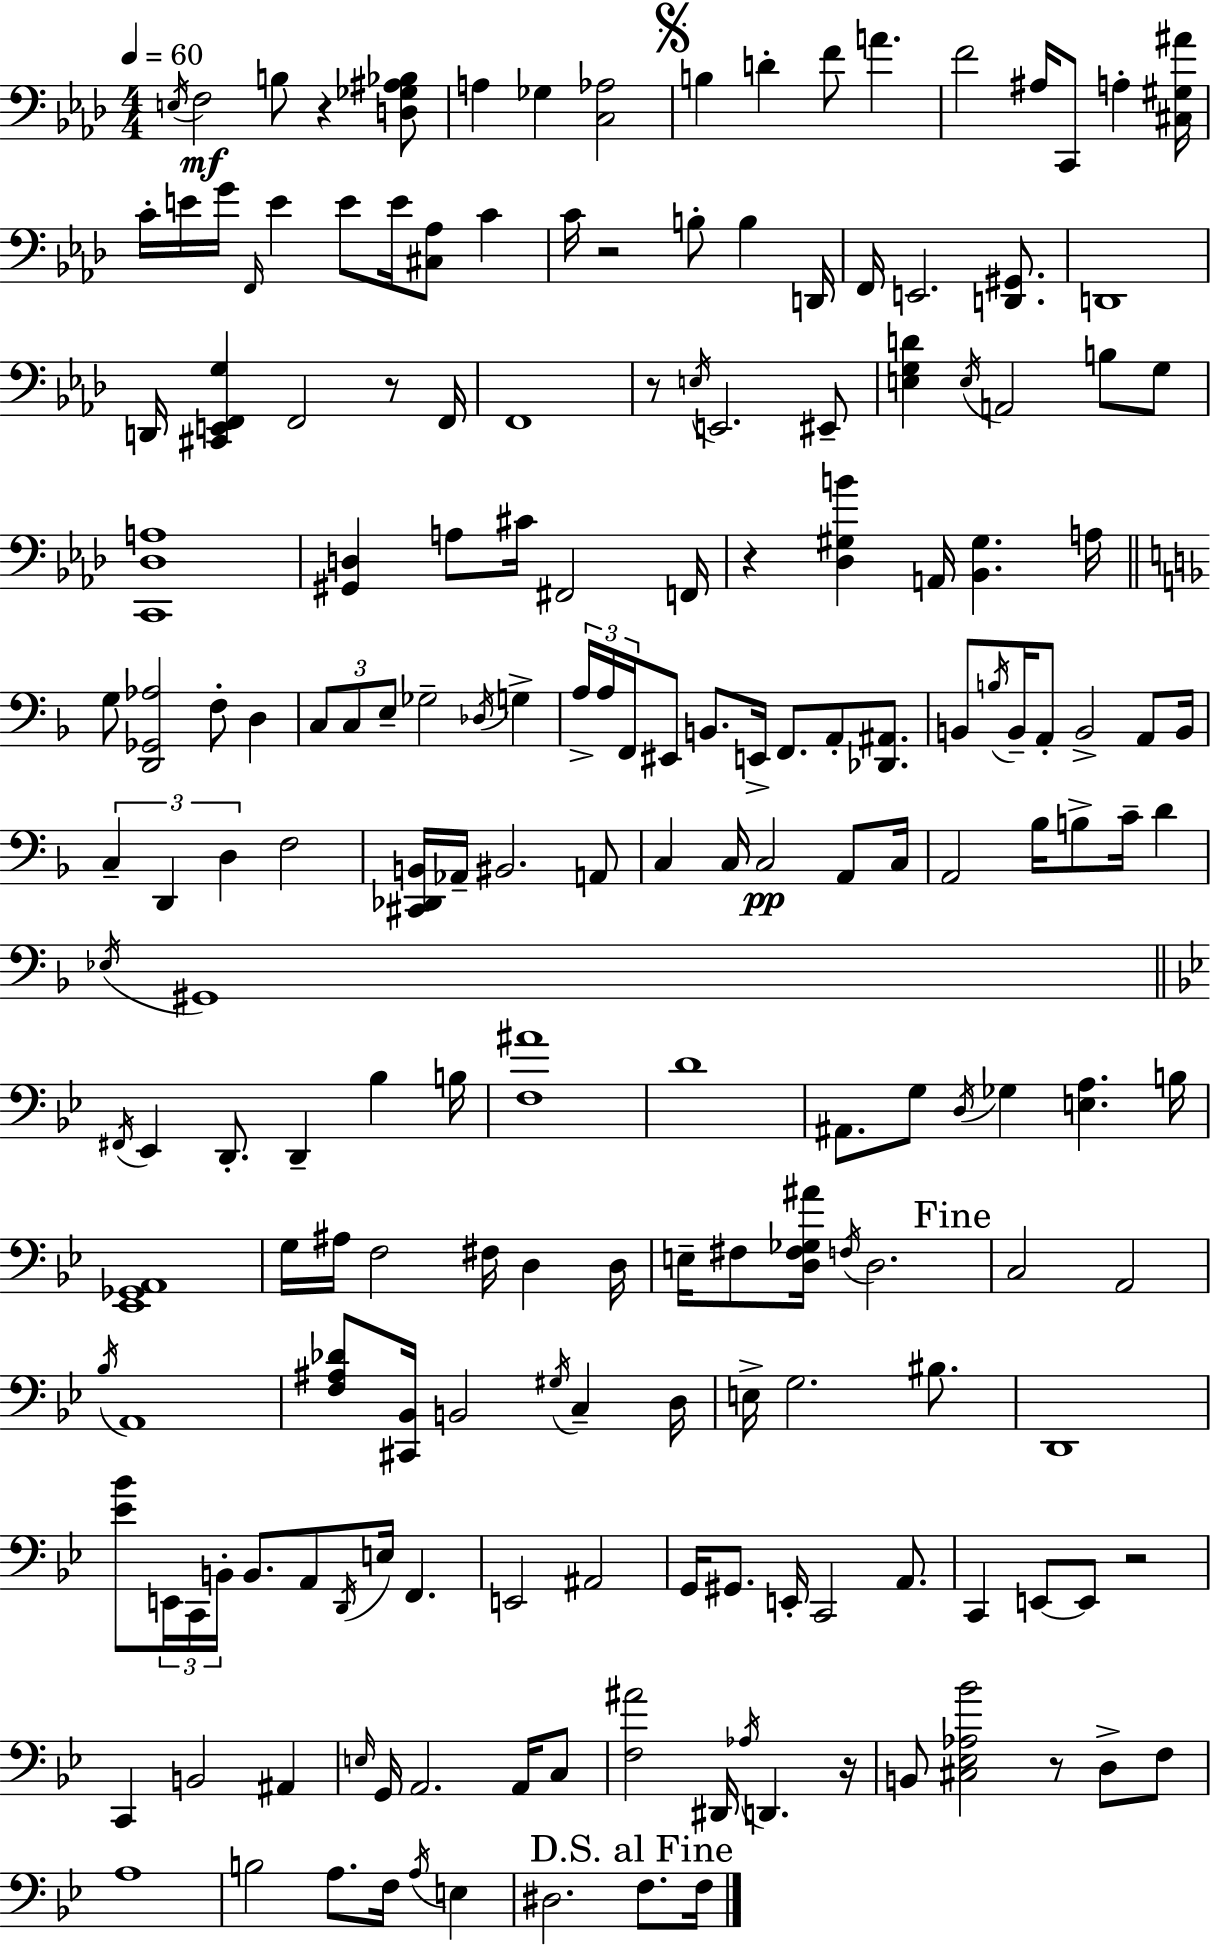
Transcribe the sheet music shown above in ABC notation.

X:1
T:
M:4/4
L:1/8
Q:1/4=60
K:Ab clef=bass
{/=E,/2} !mf!F,4 =B, z2 [=D,_G,^A,_B,] | =A,2 _G,2 [C,_A,]4 !segno!| =B,2 .=D2 F =A3 | F4 ^A,/2 C,, .=A,2 [^C,^G,^A]/2 |
.C/2 =E/2 G/2 {F,,/2} =E2 =E =E/2 [^C,A,] =C2 | C/2 z4 .=B, =B,2 =D,,/2 | F,,/2 =E,,6 [=D,,^G,,]3/2 | =D,,8 |
=D,,/2 [^C,,=E,,F,,G,]2 F,,4 z F,,/2 | F,,8 | z {/=E,/2} =E,,6 !tenuto!^E,, | [=E,G,=D]2 {/=E,/2} =A,,4 =B, G, |
[C,,D,=A,]8 | [^G,,=D,]2 =A, ^C/2 ^F,,4 =F,,/2 | z2 [D,^G,=B]2 =A,,/2 [_B,,^G,]3 =A,/2 ||
K:F clef=bass
G, [D,,_G,,_A,]4 .F, D,2 | (3C, C, !tenuto!E, !tenuto!_G,4 {/_D,/2} !accent!=G,2 | (3!accent!A,/2 A,/2 F,,/2 ^E,, =B,,3/2 !accent!=E,,/2 F,,3/2 .A,, [_D,,^A,,]3/2 | =B,, {/=B,/2} !tenuto!=B,,/2 .A,, !accent!=B,,4 A,, =B,,/2 |
(3!tenuto!C,2 D,,2 D,2 F,4 | [^C,,_D,,=B,,]/2 !tenuto!_A,,/2 ^B,,6 =A,, | C,2 C,/2 !pp!C,4 A,, C,/2 | A,,4 B,/2 !accent!=B, !tenuto!C/2 D2 |
{/_E,/2} ^G,,8 ||
K:Bb clef=bass
{/^F,,/2} E,,2 .D,,3/2 !tenuto!D,,2 B,2 =B,/2 | [F,^A]8 | D8 | ^A,,3/2 G, {/D,/2} _G,2 [=E,=A,]3 =B,/2 |
[E,,_G,,A,,]8 | G,/2 ^A,/2 F,4 ^F,/2 D,2 D,/2 | !tenuto!=E,/2 ^F, [D,^F,_G,^A]/2 {/=F,/2} D,6 "^Fine"| C,4 A,,4 |
{/B,/2} A,,8 | [F,^A,_D] [^C,,B,,]/2 =B,,4 {/^G,/2} !tenuto!=C,2 =D,/2 | !accent!=E,/2 G,6 ^B,3/2 | D,,8 |
[EB] (3=E,,/2 C,,/2 .=B,,/2 =B,,3/2 A,, {/D,,/2} =E,/2 F,,3 | =E,,4 ^A,,4 | G,,/2 ^G,,3/2 .=E,,/2 C,,4 A,,3/2 | C,,2 =E,,- =E,, z4 |
C,,2 =B,,4 ^A,,2 | {=E,/2} G,,/2 A,,6 A,,/2 C, | [F,^A]4 ^D,,/2 {/_A,/2} =D,,3 z/2 | =B,, [^C,E,_A,_B]4 z !accent!D, F, |
A,8 | =B,4 A,3/2 F,/2 {/A,/2} =E,2 | ^D,6 F,3/2 F,/2 "^D.S. al Fine"|]